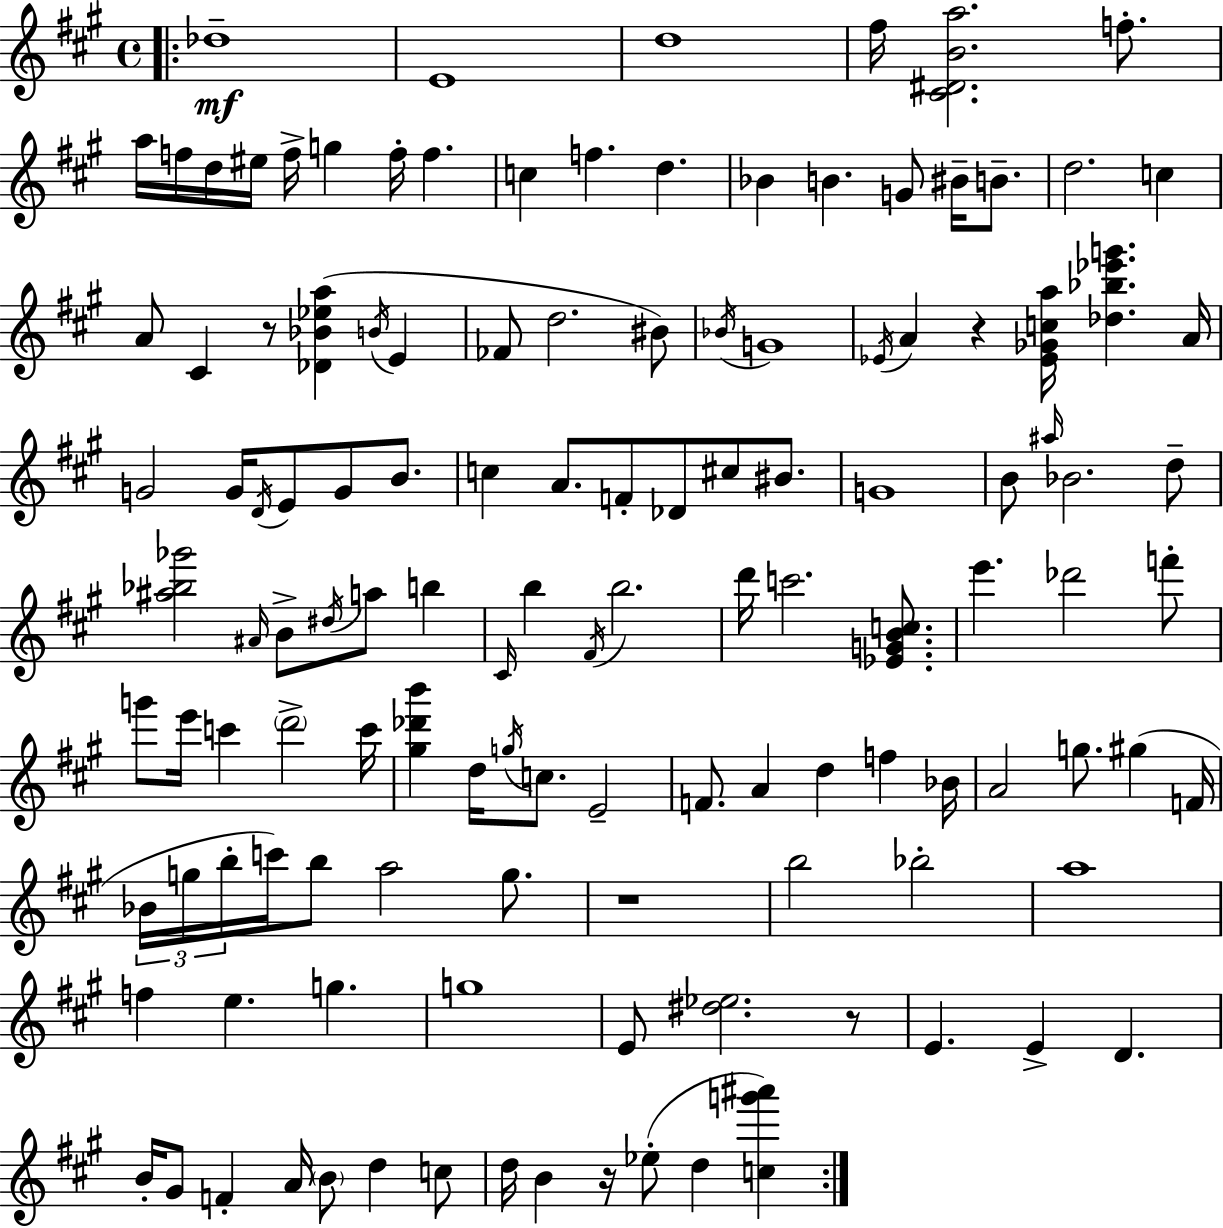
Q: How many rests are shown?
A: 5